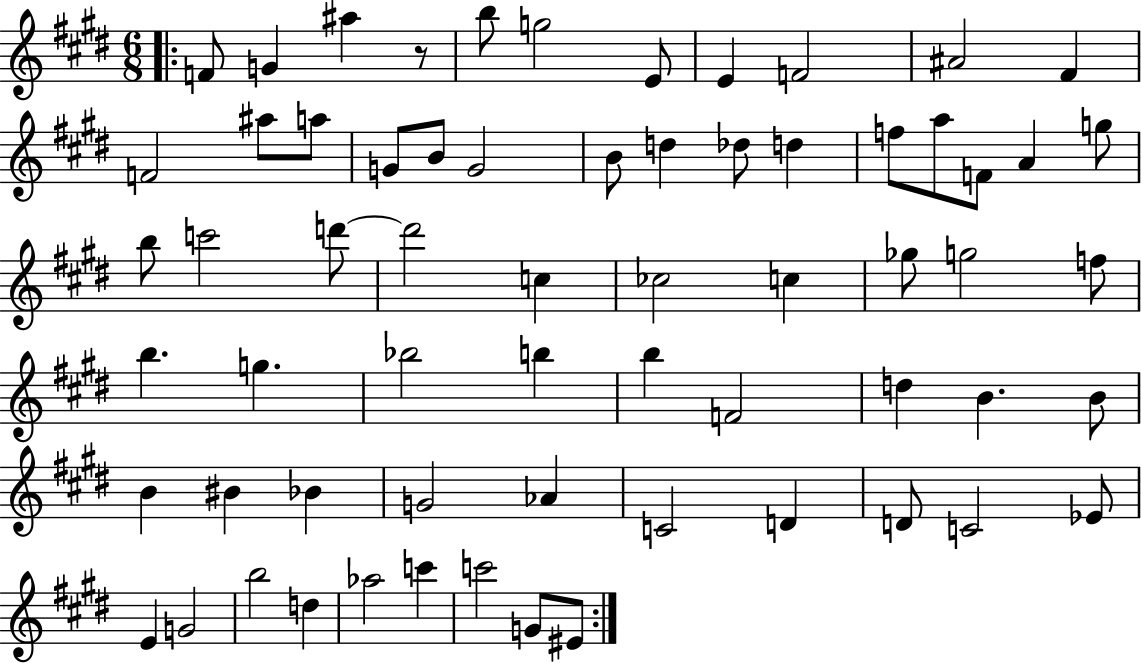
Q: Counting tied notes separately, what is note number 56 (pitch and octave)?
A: G4